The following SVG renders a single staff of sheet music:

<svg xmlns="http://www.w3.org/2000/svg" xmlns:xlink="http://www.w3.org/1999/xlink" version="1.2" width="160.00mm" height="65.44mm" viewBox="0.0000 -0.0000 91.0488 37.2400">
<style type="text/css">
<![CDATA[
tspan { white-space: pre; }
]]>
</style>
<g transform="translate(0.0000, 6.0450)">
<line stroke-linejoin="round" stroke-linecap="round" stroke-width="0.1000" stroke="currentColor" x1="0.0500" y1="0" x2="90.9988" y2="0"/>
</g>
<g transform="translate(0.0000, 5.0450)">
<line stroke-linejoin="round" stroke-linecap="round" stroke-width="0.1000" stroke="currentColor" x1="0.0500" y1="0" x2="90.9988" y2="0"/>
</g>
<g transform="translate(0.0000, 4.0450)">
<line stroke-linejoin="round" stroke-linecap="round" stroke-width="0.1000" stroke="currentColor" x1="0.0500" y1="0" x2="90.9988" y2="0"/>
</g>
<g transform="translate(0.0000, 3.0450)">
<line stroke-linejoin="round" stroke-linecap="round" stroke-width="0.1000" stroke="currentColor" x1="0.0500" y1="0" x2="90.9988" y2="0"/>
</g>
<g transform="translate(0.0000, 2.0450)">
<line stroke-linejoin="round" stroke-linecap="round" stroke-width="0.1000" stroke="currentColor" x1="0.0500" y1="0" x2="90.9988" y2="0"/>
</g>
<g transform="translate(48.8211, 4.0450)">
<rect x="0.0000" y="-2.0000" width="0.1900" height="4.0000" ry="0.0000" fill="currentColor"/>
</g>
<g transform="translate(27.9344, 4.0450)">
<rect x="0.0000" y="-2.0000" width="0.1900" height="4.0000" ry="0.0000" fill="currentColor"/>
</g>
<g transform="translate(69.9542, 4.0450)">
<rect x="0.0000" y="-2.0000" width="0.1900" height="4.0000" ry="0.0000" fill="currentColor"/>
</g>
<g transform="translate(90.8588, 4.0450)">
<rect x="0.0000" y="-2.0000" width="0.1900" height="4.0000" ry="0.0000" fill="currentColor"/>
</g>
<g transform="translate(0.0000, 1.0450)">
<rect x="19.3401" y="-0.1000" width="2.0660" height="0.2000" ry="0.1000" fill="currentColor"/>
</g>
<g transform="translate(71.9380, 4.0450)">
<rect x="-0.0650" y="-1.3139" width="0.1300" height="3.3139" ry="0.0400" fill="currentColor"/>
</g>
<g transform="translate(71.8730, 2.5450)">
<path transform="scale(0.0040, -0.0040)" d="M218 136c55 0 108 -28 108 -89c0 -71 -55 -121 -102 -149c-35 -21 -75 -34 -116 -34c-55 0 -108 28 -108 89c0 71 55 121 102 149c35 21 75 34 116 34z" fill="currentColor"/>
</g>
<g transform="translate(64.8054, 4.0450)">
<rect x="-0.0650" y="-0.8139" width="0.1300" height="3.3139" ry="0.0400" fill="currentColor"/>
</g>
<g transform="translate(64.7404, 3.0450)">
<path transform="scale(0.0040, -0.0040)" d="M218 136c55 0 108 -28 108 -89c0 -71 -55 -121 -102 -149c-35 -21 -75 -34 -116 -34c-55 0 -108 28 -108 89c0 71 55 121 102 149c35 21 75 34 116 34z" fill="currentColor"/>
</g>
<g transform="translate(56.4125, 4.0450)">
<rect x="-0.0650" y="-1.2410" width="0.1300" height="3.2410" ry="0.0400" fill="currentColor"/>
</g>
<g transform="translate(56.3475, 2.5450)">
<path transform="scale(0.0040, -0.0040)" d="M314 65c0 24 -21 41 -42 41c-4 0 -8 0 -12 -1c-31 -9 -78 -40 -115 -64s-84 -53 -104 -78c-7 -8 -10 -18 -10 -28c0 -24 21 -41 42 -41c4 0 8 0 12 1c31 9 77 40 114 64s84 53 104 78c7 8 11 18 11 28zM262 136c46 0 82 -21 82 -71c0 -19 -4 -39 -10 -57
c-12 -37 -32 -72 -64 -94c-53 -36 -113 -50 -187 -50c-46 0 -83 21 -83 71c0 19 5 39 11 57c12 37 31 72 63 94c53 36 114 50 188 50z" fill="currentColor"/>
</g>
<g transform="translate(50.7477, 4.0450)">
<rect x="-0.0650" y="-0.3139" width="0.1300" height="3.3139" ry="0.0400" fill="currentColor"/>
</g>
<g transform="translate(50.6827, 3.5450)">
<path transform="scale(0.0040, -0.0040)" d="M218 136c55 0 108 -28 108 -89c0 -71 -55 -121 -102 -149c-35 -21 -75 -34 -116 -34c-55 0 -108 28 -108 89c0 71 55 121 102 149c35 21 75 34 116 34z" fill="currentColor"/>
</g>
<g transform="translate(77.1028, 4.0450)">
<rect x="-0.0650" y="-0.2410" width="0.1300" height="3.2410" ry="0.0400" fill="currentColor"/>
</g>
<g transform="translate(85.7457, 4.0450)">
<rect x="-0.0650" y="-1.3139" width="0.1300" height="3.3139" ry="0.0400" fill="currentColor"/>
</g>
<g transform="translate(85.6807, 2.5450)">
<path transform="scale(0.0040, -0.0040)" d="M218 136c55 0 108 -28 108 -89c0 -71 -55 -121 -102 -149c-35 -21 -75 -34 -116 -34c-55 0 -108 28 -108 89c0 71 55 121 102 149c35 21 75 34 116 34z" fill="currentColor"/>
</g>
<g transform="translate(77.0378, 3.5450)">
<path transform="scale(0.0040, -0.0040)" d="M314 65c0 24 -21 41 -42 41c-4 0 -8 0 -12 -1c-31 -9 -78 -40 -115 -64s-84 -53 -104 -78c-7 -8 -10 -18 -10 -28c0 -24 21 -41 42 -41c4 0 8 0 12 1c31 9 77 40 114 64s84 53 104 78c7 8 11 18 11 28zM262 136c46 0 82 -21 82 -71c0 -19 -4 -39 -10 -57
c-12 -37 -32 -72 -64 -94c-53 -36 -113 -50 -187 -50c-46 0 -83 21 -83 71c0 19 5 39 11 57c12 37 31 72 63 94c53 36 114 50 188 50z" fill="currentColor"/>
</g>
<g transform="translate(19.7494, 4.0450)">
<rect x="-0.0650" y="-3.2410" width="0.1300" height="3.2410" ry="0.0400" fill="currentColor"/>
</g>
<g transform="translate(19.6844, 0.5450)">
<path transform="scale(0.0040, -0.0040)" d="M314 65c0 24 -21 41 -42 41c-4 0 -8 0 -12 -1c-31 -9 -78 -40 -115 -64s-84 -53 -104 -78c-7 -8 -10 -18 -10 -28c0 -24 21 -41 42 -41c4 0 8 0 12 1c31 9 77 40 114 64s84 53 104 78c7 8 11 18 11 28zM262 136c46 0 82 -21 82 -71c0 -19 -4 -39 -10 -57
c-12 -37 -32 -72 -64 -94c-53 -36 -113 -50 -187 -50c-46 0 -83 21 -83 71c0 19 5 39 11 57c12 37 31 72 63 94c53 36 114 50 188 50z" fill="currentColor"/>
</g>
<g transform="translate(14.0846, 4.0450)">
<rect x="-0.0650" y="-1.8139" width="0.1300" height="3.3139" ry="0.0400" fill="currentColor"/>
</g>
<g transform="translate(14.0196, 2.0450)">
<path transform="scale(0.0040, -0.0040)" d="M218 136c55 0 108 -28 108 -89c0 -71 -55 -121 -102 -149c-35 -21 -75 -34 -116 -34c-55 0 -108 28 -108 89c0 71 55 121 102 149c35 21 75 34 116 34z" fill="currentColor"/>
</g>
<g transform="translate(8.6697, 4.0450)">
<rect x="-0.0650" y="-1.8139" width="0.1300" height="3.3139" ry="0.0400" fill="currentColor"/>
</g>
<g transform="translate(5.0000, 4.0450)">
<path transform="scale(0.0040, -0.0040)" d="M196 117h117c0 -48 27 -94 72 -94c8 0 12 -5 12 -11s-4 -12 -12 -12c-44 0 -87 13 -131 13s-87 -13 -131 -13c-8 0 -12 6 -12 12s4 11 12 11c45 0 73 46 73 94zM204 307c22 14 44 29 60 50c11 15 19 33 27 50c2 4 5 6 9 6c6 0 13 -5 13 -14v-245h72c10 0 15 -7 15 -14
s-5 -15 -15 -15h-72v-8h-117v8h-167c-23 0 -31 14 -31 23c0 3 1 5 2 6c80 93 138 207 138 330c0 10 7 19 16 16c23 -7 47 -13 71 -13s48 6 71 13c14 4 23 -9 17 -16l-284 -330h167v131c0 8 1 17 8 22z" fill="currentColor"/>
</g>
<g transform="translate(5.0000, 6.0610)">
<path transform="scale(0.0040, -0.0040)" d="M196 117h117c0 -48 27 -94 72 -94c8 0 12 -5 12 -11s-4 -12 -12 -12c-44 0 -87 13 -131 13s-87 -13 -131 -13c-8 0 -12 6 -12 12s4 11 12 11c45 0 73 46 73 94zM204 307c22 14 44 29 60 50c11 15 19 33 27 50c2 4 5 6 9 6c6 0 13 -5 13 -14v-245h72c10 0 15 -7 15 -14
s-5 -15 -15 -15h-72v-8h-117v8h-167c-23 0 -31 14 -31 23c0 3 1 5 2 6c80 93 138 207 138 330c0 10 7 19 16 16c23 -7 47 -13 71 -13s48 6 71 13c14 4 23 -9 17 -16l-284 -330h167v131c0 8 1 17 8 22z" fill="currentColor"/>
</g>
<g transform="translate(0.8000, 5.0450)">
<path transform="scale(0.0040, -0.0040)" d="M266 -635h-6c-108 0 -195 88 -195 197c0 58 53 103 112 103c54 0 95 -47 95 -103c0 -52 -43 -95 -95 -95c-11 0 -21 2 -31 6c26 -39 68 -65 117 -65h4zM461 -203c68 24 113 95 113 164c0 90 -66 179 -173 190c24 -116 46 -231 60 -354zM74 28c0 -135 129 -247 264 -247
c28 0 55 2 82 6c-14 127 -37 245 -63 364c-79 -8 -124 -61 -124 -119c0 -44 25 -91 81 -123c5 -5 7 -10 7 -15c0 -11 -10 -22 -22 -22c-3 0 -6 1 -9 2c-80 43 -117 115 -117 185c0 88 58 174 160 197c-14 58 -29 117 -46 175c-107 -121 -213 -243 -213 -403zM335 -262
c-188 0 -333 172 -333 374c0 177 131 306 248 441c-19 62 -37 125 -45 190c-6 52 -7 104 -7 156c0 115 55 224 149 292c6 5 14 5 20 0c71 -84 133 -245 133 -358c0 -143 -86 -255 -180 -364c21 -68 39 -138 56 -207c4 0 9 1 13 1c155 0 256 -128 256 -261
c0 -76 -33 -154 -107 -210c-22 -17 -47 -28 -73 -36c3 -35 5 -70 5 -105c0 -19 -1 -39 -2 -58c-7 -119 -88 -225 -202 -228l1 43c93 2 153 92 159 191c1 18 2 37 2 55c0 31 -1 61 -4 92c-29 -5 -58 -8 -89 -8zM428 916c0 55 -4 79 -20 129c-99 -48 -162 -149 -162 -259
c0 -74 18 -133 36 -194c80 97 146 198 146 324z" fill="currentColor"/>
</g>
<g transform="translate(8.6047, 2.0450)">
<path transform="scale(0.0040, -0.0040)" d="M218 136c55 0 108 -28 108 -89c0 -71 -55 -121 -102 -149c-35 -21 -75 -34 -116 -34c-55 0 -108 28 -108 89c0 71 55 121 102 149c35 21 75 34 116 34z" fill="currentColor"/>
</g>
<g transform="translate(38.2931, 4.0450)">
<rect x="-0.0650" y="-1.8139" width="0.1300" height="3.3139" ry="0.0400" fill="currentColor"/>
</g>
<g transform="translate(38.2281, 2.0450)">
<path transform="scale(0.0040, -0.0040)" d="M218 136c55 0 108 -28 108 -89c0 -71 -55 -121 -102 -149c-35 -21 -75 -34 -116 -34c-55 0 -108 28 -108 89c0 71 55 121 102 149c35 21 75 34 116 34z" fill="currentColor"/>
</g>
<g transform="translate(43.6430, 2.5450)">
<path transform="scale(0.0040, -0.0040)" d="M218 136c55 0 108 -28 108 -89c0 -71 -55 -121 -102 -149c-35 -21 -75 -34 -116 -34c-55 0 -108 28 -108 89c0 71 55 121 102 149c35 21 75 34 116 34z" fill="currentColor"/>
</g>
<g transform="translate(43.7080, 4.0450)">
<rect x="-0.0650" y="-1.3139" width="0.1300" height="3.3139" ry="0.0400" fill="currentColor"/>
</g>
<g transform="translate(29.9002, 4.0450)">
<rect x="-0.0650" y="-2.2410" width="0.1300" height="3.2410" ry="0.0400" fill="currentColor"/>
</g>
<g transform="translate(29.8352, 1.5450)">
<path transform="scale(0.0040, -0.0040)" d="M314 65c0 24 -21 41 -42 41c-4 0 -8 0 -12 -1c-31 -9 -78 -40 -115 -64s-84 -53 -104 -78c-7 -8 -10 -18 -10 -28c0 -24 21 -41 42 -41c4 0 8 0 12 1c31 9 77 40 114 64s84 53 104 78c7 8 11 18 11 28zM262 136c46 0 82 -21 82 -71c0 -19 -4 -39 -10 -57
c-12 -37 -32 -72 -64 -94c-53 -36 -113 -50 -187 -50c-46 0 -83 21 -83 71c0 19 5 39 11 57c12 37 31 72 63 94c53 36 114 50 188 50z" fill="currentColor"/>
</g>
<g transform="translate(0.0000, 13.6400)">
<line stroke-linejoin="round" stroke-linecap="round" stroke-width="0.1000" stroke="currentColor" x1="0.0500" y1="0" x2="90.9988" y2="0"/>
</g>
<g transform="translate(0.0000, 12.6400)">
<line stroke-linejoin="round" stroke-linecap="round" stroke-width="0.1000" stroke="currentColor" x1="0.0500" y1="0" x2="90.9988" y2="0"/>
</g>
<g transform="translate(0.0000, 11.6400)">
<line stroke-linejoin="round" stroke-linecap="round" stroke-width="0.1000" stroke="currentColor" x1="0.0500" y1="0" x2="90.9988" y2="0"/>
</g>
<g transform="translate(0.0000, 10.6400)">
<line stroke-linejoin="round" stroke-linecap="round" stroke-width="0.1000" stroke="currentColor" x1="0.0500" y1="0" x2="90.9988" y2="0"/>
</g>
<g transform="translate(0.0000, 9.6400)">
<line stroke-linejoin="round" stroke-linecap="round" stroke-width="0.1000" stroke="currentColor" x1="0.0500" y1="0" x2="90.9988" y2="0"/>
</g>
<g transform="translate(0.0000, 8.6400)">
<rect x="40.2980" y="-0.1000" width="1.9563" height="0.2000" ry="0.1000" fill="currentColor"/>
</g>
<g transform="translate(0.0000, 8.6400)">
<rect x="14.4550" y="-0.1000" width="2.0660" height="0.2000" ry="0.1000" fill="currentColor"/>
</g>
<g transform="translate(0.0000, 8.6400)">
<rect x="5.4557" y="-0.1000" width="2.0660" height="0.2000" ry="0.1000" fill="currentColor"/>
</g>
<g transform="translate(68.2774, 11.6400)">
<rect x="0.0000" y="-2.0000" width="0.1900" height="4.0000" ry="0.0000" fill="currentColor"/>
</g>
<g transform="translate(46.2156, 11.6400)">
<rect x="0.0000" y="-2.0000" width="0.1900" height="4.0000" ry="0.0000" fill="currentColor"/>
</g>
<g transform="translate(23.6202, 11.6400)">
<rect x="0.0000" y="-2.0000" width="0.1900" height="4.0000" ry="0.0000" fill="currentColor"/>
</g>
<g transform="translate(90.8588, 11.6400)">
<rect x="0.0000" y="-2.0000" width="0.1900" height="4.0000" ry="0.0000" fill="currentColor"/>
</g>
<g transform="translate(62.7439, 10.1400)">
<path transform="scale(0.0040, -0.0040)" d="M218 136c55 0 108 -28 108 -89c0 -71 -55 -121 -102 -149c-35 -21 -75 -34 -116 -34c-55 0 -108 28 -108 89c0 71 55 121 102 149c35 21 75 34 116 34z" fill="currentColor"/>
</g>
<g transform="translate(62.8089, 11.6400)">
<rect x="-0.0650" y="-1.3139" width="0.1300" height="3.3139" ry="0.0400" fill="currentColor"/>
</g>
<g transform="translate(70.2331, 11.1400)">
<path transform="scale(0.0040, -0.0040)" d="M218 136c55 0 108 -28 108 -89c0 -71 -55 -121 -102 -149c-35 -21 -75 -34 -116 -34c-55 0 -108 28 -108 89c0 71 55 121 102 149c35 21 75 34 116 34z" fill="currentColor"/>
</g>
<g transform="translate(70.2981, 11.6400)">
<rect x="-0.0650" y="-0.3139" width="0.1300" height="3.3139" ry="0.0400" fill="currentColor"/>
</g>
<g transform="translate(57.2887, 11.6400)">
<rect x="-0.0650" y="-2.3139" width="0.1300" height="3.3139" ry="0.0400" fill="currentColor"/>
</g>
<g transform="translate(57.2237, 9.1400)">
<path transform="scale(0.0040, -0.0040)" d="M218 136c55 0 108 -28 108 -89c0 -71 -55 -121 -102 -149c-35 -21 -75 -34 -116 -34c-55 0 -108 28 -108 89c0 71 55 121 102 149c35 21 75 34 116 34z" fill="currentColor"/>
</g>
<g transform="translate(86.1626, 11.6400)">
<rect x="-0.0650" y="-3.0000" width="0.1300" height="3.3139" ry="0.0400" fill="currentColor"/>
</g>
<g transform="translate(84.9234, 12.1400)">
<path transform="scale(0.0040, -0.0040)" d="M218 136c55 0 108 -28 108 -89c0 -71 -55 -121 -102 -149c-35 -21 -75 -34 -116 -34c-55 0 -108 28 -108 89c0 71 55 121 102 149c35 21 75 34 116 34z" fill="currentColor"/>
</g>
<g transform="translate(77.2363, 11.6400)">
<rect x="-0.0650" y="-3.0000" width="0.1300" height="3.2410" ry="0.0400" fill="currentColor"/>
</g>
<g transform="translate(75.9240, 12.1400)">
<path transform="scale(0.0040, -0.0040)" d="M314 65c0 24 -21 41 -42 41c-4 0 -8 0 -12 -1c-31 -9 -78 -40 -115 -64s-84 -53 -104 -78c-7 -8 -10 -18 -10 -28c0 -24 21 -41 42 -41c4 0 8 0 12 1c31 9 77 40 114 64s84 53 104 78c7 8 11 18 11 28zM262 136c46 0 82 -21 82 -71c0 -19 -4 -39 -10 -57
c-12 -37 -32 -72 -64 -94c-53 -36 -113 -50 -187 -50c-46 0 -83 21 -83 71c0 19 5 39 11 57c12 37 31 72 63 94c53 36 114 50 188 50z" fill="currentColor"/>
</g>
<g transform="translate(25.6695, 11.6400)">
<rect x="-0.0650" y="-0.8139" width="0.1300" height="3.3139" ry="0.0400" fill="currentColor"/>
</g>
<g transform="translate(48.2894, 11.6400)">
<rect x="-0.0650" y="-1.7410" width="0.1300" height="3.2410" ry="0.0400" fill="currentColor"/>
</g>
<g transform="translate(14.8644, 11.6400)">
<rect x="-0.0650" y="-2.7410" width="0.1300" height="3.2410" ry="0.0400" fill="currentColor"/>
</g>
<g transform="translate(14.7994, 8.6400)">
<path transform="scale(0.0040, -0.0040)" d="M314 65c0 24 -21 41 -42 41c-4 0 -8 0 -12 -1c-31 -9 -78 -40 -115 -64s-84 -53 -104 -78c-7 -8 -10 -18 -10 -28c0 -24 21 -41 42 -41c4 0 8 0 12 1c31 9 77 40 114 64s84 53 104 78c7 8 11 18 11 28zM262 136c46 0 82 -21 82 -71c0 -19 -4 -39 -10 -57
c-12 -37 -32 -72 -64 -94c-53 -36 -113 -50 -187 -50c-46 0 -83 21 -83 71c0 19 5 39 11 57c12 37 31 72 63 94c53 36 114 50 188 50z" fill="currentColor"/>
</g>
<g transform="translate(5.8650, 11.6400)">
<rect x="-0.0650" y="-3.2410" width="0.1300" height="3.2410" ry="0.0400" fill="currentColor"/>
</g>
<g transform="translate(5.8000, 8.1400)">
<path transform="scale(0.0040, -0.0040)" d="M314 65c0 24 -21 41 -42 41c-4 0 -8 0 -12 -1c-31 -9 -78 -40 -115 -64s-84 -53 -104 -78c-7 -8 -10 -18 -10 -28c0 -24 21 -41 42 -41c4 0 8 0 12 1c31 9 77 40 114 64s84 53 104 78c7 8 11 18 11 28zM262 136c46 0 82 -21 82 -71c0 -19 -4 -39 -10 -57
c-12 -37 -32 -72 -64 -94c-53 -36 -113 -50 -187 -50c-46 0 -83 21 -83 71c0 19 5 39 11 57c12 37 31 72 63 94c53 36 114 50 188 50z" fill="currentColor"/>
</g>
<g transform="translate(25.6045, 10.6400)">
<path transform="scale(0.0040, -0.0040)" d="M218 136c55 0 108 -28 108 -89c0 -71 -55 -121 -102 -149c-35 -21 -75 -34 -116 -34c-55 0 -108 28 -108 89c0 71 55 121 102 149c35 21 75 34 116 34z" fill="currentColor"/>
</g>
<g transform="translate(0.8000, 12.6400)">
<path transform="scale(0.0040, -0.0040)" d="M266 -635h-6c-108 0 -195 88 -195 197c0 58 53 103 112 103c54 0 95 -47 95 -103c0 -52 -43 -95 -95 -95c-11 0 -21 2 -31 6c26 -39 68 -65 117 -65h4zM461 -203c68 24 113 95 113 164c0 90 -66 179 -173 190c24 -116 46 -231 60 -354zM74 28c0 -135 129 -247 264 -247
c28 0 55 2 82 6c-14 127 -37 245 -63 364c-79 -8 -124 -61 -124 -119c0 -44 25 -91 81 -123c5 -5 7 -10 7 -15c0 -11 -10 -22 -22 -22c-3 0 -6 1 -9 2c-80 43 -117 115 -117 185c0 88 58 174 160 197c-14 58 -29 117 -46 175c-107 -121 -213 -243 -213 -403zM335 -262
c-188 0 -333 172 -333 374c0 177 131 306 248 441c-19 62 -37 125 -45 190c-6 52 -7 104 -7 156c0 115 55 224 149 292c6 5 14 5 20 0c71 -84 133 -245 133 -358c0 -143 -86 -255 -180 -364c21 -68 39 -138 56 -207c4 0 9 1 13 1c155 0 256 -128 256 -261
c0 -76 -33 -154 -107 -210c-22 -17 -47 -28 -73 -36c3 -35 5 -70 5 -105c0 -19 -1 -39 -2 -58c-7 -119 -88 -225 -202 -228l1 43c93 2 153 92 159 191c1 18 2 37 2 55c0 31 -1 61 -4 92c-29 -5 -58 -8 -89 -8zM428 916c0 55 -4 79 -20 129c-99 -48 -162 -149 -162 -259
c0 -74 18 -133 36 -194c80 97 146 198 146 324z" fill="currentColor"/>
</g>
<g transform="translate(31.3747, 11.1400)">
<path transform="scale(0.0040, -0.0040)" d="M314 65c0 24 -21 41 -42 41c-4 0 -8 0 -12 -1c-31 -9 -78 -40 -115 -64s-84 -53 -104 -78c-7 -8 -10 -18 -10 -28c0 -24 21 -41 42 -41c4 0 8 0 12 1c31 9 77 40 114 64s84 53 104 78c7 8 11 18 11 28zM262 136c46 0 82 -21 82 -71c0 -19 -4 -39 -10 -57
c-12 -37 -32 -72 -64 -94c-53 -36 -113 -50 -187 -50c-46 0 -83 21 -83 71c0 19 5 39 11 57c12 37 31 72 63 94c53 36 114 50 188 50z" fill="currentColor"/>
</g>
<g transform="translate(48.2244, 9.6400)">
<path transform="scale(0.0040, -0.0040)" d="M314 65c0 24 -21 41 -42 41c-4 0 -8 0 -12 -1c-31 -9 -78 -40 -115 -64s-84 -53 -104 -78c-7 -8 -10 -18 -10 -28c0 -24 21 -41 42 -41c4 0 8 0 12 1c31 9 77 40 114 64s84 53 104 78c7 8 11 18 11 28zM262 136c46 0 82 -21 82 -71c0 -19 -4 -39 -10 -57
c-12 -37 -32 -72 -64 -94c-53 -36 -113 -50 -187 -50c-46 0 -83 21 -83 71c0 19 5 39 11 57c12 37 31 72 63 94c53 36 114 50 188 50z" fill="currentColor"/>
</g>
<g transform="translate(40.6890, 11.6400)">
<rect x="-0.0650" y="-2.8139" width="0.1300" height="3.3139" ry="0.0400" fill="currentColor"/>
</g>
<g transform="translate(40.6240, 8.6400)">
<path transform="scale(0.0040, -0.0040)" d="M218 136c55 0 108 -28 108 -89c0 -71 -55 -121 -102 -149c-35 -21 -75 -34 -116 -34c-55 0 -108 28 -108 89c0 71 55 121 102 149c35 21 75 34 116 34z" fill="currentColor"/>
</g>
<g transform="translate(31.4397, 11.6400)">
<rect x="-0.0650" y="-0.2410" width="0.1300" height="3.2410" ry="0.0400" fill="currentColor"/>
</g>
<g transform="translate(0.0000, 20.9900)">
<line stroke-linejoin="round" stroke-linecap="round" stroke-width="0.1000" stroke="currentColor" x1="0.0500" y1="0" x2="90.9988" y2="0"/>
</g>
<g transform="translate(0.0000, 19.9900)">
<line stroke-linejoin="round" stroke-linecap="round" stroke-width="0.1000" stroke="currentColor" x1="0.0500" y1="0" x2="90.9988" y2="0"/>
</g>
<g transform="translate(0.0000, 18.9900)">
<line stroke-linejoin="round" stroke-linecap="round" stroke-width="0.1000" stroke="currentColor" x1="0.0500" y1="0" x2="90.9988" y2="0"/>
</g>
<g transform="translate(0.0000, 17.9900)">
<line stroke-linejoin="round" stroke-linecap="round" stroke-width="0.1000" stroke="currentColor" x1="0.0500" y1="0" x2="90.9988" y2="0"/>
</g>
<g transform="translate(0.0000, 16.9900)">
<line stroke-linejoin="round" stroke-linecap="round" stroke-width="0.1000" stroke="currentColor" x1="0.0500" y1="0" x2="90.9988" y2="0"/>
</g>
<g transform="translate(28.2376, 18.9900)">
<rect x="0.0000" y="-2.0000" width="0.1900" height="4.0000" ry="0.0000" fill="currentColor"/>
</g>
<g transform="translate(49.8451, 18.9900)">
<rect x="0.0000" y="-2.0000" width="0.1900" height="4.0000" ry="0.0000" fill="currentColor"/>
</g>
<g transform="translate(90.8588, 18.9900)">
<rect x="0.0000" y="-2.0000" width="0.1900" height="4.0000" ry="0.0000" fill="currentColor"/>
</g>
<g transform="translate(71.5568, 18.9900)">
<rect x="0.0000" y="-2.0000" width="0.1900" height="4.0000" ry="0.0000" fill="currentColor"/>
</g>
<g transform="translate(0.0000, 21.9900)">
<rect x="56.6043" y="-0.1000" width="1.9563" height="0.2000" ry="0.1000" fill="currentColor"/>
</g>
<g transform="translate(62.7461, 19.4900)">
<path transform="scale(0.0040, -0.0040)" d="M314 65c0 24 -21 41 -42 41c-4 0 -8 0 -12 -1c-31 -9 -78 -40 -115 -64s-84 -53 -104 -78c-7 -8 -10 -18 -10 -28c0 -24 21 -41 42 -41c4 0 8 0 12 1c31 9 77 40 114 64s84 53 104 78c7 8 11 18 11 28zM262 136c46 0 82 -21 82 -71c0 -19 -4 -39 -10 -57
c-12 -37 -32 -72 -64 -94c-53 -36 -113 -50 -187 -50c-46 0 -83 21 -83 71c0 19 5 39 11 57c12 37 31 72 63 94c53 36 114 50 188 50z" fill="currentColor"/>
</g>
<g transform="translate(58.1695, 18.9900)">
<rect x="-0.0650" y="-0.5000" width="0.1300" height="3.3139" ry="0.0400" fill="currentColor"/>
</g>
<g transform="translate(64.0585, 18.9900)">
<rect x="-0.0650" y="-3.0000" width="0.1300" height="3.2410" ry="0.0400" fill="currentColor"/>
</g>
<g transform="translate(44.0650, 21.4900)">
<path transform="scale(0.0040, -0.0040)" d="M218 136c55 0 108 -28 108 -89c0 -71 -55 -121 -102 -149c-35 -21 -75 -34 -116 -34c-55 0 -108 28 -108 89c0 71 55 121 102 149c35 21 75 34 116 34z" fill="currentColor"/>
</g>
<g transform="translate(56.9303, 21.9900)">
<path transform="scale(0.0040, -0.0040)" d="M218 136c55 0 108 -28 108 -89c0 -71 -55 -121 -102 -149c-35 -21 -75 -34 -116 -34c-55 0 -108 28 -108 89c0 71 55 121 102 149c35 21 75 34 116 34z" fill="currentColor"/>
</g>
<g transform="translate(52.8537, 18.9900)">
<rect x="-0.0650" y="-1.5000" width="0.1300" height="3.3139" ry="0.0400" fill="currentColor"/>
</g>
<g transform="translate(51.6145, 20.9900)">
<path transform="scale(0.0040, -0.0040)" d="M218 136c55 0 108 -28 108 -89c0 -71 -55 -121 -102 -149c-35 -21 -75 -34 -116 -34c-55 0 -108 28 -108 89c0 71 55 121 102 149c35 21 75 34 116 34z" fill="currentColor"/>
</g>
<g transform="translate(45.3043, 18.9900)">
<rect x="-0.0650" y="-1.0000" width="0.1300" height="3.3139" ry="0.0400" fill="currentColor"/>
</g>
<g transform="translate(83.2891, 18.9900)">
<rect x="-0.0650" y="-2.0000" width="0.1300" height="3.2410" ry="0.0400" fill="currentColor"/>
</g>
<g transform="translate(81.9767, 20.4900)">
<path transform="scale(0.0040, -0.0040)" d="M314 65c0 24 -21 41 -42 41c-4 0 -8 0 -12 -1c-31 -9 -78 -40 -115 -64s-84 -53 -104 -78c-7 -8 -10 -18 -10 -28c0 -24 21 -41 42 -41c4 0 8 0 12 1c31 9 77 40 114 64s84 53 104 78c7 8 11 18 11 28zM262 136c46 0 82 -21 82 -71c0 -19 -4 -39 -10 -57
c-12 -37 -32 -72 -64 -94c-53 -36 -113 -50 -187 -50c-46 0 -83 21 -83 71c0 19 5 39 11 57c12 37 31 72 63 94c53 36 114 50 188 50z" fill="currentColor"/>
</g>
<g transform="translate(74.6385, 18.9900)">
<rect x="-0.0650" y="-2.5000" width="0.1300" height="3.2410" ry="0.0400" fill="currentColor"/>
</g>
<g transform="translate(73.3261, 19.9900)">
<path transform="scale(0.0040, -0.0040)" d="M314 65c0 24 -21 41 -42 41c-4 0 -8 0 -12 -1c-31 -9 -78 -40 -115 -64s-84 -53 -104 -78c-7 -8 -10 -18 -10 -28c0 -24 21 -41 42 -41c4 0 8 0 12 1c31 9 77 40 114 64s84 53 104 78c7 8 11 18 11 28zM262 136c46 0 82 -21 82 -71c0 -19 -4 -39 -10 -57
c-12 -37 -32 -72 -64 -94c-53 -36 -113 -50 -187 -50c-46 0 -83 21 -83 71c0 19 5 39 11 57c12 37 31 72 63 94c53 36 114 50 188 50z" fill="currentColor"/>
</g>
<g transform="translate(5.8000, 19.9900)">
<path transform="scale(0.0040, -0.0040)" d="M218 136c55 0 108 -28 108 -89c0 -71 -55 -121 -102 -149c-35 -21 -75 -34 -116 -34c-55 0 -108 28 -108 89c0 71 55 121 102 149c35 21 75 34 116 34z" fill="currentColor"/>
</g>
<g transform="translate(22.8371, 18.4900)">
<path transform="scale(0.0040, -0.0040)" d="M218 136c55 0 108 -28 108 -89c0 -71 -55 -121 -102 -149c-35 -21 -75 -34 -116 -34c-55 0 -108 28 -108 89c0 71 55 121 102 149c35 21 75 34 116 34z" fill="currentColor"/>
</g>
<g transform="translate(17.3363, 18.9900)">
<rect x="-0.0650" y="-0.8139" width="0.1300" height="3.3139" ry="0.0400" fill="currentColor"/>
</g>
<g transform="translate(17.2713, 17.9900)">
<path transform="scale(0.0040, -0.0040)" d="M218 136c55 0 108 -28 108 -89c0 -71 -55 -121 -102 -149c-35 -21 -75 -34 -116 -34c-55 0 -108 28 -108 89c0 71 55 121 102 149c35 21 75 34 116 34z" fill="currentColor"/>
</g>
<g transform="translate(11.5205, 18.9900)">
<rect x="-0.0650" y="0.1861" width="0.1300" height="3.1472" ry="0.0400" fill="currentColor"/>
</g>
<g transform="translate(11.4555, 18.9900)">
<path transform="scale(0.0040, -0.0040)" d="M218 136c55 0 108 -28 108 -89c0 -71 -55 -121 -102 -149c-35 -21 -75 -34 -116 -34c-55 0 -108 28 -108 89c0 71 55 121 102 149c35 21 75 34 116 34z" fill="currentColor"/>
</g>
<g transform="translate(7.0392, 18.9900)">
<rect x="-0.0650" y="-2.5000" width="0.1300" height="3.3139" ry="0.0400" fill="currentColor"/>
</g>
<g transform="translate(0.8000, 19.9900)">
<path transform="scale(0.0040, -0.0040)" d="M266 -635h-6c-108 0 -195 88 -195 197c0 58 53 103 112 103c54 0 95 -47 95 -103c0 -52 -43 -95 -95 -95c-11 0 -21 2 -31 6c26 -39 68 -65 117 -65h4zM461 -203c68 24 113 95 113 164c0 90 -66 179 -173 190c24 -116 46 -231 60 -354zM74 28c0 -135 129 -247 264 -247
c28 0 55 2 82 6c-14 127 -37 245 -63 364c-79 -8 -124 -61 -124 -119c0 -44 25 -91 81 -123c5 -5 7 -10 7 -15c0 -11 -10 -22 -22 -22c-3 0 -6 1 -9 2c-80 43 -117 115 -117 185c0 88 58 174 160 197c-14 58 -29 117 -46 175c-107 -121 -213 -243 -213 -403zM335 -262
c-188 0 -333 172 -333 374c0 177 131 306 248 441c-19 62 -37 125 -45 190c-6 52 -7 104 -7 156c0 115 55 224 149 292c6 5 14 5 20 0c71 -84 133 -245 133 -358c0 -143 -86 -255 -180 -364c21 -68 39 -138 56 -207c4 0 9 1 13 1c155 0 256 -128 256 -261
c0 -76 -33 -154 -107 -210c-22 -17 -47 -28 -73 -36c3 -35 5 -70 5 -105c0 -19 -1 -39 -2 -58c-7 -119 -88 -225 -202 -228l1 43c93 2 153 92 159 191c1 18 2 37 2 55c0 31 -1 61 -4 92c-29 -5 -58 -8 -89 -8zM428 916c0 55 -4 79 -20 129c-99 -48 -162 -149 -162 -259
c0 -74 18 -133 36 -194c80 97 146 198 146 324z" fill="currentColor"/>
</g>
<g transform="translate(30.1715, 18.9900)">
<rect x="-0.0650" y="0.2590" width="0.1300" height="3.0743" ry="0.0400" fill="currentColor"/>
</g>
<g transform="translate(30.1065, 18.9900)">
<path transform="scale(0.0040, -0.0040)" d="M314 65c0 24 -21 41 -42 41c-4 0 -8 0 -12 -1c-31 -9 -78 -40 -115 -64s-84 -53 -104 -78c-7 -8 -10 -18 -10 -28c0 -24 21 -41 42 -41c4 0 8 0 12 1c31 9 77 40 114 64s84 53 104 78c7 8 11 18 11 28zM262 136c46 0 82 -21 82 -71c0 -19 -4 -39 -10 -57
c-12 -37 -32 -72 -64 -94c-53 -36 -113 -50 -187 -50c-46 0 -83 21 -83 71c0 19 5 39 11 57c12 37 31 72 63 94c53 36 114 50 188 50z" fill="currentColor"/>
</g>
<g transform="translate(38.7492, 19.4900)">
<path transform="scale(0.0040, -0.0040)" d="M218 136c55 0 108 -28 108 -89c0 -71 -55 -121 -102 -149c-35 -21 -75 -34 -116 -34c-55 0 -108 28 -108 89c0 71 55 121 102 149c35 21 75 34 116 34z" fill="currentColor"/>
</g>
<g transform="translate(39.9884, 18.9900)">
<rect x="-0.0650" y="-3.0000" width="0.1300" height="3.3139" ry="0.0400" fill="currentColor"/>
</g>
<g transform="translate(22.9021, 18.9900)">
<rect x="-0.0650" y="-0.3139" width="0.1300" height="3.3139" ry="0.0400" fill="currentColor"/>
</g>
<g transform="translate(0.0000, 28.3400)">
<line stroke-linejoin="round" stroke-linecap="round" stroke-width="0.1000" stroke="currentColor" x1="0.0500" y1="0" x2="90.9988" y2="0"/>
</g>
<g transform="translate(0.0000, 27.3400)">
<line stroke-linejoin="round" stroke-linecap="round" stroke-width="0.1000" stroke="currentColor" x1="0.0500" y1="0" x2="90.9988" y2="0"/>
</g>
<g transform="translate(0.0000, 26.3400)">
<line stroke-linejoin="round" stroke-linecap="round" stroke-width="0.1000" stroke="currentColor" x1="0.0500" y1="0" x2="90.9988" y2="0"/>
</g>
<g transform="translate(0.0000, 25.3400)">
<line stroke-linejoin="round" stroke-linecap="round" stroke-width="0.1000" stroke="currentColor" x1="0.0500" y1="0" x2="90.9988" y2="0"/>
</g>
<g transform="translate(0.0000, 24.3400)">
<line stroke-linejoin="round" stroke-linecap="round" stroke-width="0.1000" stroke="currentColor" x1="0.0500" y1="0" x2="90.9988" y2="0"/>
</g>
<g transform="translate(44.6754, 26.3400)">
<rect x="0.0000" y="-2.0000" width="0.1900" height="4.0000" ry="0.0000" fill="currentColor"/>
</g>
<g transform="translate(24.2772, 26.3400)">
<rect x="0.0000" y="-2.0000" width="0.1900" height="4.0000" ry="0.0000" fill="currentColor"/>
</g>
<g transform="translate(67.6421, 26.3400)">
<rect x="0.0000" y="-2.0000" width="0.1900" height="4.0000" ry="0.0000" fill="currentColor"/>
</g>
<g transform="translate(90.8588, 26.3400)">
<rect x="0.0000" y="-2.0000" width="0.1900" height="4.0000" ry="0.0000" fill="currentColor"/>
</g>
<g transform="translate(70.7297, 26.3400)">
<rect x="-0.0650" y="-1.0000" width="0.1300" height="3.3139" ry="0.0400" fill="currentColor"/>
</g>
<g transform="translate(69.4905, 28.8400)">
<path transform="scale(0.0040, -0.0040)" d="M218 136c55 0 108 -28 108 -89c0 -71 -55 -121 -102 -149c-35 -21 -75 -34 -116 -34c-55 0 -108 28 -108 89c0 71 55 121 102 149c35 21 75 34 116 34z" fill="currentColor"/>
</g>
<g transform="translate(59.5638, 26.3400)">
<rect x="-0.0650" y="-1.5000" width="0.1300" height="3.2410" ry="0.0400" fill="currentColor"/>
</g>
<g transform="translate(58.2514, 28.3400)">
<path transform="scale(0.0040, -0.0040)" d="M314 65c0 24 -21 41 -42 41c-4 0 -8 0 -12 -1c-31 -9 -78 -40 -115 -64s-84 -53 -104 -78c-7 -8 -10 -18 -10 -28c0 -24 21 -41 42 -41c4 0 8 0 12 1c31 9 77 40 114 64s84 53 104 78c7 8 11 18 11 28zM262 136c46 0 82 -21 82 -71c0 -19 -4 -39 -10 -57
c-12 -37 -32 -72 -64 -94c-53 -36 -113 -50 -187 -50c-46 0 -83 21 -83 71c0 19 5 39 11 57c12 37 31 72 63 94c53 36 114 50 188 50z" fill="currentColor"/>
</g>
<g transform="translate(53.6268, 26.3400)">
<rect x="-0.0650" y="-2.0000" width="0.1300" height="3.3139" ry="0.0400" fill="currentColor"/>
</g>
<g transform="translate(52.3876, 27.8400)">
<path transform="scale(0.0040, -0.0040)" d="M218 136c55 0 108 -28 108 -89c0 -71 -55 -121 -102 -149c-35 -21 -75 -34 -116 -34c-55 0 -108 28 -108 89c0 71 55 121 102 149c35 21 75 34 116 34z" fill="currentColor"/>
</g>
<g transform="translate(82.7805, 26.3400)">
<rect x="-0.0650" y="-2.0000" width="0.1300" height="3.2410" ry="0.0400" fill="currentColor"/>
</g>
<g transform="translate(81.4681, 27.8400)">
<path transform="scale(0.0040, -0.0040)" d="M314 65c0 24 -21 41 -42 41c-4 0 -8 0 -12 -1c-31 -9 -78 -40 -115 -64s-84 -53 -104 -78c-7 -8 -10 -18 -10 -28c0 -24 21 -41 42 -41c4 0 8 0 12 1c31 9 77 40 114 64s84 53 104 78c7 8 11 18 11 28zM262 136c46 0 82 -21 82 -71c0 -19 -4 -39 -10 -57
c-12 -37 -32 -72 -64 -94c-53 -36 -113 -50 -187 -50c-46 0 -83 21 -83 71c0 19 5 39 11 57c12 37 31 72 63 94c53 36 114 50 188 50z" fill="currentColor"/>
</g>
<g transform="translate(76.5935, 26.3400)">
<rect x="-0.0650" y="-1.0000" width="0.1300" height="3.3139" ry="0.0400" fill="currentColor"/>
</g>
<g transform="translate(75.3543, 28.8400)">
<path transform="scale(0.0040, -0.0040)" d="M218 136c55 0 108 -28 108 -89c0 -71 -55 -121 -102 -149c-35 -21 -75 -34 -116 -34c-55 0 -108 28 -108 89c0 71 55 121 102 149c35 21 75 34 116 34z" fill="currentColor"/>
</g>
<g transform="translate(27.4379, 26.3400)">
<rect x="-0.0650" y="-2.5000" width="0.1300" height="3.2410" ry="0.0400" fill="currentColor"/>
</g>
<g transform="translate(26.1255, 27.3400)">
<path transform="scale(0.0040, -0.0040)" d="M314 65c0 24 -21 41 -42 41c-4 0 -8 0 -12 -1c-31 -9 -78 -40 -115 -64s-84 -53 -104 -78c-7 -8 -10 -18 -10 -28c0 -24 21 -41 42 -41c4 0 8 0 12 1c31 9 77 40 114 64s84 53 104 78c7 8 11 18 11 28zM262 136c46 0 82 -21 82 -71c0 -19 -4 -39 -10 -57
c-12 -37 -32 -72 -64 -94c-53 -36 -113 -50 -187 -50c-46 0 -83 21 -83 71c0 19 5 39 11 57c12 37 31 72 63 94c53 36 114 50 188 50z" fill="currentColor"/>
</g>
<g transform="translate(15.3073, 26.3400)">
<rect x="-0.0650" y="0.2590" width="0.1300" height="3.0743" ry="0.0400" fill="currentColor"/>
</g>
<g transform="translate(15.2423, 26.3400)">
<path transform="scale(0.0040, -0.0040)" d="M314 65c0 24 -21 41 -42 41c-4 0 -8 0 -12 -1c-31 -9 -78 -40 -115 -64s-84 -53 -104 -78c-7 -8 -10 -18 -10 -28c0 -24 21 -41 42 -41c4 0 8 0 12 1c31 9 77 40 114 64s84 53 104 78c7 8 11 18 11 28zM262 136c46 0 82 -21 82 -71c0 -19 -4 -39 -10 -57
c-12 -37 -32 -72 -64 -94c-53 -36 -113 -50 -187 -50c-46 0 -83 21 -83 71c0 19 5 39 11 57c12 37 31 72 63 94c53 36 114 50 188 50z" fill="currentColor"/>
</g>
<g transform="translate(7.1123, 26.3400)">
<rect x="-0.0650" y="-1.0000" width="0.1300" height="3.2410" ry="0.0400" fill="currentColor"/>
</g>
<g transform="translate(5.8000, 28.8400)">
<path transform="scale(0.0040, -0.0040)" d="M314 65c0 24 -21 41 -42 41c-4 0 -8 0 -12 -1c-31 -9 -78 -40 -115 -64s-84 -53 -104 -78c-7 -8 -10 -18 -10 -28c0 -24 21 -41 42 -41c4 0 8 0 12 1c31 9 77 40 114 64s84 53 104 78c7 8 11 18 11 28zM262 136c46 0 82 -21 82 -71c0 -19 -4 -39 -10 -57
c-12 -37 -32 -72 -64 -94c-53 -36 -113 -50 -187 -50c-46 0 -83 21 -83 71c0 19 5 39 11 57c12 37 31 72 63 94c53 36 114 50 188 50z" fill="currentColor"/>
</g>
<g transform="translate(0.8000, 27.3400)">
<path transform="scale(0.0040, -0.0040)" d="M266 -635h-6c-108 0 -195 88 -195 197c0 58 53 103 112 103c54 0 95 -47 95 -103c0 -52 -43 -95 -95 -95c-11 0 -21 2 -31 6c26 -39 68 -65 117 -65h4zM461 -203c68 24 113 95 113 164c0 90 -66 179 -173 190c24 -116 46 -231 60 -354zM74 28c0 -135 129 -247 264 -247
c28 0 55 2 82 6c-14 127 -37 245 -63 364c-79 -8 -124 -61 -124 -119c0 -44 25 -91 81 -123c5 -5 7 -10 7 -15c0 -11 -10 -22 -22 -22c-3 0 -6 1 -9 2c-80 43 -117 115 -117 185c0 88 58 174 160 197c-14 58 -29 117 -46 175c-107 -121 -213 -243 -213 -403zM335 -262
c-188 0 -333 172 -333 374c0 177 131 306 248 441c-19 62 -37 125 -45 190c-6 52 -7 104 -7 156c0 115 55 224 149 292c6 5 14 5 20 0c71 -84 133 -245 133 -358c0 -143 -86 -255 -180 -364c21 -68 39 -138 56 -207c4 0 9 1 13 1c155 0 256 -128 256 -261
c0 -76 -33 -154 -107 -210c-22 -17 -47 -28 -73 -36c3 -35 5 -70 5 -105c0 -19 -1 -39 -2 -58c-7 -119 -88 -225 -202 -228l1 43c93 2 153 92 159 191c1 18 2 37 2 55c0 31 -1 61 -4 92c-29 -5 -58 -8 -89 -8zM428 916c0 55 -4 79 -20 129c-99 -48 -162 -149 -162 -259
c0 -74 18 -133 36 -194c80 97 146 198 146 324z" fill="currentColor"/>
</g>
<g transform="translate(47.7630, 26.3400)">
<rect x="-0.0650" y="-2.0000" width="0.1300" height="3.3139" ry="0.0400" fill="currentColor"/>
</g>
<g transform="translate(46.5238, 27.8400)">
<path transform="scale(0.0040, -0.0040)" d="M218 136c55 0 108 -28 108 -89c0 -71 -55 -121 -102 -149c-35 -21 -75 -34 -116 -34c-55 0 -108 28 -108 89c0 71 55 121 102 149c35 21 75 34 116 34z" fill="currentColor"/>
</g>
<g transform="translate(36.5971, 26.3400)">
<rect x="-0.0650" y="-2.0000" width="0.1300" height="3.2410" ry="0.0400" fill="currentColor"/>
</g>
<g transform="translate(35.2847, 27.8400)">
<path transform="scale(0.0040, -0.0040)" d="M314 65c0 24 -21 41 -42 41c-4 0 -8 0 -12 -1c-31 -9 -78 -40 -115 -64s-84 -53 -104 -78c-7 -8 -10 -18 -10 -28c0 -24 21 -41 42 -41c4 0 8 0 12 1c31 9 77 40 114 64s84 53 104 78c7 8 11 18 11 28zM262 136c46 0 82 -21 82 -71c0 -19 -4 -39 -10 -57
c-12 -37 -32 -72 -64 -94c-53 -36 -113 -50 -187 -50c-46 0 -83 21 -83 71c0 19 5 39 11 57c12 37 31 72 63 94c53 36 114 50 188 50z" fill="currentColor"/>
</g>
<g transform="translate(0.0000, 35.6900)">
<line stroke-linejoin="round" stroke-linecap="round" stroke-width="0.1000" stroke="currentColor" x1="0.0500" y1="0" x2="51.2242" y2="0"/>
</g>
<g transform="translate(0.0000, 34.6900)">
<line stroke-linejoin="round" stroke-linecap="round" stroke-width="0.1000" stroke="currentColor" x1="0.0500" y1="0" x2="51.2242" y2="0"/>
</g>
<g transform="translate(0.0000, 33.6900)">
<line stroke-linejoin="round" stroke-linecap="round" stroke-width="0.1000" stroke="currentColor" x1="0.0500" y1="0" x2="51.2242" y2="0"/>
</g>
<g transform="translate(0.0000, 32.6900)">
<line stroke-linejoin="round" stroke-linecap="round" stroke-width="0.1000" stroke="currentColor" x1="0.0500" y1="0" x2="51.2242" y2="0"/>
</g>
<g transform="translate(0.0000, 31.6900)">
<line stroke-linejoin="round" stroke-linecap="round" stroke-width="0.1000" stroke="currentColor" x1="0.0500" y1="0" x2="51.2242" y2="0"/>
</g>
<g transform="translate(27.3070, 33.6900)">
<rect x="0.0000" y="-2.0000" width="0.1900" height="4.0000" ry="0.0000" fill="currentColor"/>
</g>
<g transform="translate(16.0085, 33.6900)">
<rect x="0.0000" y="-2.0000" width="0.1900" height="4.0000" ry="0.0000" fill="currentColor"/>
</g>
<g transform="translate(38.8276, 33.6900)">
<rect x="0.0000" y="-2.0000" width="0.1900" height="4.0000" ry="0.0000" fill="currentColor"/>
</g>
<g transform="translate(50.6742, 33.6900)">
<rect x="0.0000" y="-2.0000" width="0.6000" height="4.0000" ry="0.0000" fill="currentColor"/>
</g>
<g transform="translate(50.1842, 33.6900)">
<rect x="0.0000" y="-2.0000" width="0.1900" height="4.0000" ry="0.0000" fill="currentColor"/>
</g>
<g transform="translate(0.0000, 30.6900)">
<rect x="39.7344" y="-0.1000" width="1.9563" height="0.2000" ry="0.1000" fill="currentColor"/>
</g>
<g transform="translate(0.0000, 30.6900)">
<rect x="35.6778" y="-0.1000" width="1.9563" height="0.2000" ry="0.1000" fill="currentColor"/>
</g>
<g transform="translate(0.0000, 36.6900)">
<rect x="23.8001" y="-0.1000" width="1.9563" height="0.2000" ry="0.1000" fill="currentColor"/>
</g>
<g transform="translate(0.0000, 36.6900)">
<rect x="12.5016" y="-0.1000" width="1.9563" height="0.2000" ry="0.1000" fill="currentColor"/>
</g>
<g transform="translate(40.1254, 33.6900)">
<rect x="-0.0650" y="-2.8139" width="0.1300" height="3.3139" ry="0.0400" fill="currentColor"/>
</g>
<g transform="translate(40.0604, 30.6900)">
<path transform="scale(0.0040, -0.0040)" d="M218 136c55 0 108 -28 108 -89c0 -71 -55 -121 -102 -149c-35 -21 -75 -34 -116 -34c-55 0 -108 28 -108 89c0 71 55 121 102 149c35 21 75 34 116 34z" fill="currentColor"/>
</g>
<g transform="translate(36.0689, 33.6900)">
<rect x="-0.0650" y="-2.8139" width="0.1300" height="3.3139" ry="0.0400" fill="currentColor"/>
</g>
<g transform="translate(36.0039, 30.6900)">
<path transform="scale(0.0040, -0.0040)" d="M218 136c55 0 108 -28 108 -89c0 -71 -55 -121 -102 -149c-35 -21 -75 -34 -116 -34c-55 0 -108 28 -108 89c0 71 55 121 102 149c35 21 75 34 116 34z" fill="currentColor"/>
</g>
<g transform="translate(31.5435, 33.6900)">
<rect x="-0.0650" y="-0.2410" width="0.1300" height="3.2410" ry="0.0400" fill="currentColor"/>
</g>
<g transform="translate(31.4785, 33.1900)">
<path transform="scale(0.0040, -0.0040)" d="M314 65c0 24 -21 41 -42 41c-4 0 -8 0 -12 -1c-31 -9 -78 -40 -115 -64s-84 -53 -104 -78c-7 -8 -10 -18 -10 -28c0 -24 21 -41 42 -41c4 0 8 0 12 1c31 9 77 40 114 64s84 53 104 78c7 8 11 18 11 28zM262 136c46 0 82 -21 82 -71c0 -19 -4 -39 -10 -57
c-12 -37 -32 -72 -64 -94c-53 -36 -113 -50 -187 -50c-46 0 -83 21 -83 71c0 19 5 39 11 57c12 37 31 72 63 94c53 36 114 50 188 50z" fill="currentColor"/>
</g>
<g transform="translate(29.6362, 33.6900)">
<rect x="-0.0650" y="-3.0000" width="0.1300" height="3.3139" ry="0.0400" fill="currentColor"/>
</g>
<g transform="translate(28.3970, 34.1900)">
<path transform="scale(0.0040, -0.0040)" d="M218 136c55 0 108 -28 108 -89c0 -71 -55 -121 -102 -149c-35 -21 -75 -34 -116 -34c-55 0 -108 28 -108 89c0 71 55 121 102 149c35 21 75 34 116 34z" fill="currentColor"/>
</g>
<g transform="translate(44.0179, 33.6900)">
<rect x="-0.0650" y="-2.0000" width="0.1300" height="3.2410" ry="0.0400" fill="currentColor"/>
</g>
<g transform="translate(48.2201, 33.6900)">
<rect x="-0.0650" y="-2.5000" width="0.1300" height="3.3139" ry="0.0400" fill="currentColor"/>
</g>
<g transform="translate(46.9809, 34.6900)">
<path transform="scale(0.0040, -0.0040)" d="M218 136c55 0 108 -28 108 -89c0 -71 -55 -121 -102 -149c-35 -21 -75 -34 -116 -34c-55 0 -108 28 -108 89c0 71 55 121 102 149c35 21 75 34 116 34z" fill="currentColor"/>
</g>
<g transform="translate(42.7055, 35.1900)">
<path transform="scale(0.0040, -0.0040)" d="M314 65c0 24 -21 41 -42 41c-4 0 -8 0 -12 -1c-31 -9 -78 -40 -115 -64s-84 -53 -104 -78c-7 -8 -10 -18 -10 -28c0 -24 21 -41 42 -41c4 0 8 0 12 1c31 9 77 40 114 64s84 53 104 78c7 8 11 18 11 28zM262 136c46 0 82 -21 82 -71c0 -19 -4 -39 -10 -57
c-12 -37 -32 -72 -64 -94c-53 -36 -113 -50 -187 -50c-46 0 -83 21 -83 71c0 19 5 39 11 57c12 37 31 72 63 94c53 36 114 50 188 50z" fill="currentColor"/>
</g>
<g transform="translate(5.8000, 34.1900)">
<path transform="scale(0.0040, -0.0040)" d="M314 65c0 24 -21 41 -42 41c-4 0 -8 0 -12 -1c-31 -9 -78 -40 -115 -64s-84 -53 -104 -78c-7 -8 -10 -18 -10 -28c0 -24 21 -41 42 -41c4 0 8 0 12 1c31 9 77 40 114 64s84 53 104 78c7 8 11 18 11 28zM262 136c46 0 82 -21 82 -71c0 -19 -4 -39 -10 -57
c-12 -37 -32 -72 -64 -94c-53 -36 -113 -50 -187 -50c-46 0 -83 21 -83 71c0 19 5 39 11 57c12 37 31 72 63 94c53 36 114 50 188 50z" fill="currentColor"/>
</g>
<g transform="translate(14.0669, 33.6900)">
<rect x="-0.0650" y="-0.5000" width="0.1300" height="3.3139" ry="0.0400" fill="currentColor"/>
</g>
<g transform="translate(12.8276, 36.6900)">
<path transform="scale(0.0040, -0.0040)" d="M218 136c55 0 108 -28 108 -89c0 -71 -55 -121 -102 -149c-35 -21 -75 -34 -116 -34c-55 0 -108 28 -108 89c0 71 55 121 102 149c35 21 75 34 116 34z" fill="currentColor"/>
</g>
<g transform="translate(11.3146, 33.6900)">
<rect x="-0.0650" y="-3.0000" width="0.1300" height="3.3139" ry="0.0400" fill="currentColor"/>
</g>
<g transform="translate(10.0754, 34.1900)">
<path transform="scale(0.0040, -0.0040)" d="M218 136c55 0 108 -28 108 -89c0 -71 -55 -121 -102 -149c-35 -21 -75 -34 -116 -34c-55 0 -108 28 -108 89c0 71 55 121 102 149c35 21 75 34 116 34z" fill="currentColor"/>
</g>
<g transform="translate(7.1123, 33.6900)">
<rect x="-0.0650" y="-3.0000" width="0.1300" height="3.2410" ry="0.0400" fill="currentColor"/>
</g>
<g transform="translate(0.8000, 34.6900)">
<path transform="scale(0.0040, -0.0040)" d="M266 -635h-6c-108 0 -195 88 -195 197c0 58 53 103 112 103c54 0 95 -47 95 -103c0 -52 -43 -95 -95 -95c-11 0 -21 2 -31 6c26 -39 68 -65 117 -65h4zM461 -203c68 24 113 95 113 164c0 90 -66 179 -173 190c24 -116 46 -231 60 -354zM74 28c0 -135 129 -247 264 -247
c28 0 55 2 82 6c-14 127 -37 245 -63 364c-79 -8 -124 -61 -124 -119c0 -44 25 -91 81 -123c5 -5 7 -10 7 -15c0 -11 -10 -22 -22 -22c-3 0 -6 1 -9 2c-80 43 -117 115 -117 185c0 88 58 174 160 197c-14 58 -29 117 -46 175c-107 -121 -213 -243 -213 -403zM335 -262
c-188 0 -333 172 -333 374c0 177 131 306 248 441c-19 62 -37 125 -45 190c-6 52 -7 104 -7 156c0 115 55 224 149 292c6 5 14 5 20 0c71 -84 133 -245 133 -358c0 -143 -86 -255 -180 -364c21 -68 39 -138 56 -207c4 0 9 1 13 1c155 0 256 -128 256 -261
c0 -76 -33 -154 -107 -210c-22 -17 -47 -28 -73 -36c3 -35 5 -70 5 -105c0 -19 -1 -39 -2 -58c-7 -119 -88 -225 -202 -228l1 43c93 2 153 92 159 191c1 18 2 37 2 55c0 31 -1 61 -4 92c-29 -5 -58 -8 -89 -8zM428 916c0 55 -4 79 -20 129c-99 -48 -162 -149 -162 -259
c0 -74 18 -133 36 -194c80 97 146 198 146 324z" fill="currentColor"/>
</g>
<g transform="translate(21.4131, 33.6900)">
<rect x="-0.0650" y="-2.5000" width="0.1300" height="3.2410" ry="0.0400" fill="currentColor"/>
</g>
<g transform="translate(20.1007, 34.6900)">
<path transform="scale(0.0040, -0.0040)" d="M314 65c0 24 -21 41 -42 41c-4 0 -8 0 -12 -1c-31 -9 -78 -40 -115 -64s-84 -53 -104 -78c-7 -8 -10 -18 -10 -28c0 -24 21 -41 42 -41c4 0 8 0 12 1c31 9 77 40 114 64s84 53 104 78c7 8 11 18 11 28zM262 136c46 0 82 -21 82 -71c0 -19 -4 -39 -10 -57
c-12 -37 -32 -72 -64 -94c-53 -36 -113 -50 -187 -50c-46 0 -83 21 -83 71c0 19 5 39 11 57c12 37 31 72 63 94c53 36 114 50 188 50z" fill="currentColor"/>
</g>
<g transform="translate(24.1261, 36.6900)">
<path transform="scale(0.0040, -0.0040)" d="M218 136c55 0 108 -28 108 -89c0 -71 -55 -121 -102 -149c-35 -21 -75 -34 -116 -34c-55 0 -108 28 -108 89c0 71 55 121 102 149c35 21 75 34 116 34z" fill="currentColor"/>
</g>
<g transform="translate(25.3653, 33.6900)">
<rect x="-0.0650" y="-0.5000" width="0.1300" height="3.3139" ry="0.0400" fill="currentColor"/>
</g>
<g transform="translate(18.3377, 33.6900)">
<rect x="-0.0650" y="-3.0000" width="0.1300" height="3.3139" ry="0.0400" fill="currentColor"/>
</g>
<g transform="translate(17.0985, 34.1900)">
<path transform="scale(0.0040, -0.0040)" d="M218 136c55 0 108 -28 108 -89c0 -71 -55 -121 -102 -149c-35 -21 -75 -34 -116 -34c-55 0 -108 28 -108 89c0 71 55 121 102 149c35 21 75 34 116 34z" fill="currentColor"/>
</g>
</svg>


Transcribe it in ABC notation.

X:1
T:
M:4/4
L:1/8
K:C
f2 f2 b4 | g4 f2 e2 | c2 e4 d2 | e2 c4 e2 |
b4 a4 | d2 c4 a2 | f4 g2 e2 | c2 A4 A2 |
G2 B2 d2 c2 | B4 A2 D2 | E2 C2 A4 | G4 F4 |
D4 B4 | G4 F4 | F2 F2 E4 | D2 D2 F4 |
A4 A2 C2 | A2 G4 C2 | A2 c4 a2 | a2 F4 G2 |]